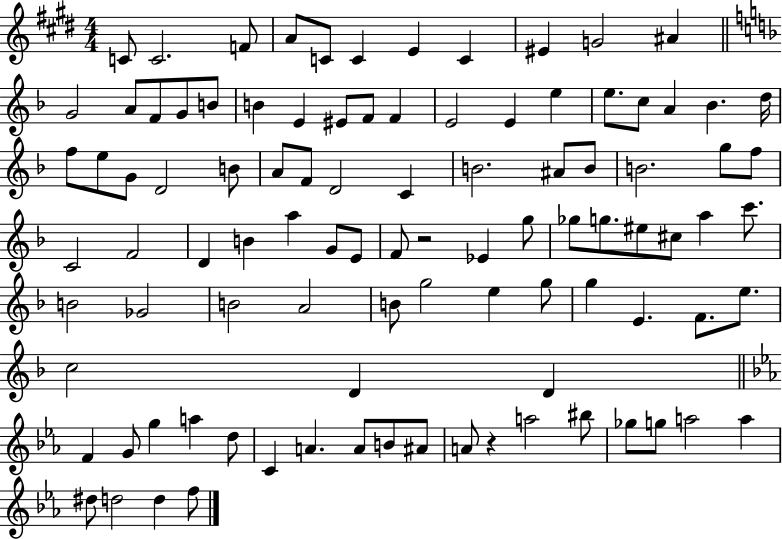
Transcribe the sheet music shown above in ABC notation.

X:1
T:
M:4/4
L:1/8
K:E
=C =C6 =F | A =C =C2 E2 =C2 | ^E2 =G4 ^A2 ||
K:F
G4 A F G =B | =B2 E2 ^E F F2 | E4 E2 e2 | e3/2 c A2 B3 d/2 |
f e G D4 =B | A F D4 C2 | =B6 ^A =B | =B6 g f |
C4 F4 | D2 =B2 a2 G E | F z4 _E2 g | _g =g3/2 ^e ^c a2 =c'3/2 |
=B4 _G4 | =B4 A4 | =B g4 e2 g | g2 E3 F3/2 e3/2 |
c4 D2 D2 ||
K:Eb
F2 G g2 =a2 d | C2 =A3 =A =B ^A | =A z2 =a4 ^b | _g =g =a4 =a2 |
^d =d4 =d2 f |]